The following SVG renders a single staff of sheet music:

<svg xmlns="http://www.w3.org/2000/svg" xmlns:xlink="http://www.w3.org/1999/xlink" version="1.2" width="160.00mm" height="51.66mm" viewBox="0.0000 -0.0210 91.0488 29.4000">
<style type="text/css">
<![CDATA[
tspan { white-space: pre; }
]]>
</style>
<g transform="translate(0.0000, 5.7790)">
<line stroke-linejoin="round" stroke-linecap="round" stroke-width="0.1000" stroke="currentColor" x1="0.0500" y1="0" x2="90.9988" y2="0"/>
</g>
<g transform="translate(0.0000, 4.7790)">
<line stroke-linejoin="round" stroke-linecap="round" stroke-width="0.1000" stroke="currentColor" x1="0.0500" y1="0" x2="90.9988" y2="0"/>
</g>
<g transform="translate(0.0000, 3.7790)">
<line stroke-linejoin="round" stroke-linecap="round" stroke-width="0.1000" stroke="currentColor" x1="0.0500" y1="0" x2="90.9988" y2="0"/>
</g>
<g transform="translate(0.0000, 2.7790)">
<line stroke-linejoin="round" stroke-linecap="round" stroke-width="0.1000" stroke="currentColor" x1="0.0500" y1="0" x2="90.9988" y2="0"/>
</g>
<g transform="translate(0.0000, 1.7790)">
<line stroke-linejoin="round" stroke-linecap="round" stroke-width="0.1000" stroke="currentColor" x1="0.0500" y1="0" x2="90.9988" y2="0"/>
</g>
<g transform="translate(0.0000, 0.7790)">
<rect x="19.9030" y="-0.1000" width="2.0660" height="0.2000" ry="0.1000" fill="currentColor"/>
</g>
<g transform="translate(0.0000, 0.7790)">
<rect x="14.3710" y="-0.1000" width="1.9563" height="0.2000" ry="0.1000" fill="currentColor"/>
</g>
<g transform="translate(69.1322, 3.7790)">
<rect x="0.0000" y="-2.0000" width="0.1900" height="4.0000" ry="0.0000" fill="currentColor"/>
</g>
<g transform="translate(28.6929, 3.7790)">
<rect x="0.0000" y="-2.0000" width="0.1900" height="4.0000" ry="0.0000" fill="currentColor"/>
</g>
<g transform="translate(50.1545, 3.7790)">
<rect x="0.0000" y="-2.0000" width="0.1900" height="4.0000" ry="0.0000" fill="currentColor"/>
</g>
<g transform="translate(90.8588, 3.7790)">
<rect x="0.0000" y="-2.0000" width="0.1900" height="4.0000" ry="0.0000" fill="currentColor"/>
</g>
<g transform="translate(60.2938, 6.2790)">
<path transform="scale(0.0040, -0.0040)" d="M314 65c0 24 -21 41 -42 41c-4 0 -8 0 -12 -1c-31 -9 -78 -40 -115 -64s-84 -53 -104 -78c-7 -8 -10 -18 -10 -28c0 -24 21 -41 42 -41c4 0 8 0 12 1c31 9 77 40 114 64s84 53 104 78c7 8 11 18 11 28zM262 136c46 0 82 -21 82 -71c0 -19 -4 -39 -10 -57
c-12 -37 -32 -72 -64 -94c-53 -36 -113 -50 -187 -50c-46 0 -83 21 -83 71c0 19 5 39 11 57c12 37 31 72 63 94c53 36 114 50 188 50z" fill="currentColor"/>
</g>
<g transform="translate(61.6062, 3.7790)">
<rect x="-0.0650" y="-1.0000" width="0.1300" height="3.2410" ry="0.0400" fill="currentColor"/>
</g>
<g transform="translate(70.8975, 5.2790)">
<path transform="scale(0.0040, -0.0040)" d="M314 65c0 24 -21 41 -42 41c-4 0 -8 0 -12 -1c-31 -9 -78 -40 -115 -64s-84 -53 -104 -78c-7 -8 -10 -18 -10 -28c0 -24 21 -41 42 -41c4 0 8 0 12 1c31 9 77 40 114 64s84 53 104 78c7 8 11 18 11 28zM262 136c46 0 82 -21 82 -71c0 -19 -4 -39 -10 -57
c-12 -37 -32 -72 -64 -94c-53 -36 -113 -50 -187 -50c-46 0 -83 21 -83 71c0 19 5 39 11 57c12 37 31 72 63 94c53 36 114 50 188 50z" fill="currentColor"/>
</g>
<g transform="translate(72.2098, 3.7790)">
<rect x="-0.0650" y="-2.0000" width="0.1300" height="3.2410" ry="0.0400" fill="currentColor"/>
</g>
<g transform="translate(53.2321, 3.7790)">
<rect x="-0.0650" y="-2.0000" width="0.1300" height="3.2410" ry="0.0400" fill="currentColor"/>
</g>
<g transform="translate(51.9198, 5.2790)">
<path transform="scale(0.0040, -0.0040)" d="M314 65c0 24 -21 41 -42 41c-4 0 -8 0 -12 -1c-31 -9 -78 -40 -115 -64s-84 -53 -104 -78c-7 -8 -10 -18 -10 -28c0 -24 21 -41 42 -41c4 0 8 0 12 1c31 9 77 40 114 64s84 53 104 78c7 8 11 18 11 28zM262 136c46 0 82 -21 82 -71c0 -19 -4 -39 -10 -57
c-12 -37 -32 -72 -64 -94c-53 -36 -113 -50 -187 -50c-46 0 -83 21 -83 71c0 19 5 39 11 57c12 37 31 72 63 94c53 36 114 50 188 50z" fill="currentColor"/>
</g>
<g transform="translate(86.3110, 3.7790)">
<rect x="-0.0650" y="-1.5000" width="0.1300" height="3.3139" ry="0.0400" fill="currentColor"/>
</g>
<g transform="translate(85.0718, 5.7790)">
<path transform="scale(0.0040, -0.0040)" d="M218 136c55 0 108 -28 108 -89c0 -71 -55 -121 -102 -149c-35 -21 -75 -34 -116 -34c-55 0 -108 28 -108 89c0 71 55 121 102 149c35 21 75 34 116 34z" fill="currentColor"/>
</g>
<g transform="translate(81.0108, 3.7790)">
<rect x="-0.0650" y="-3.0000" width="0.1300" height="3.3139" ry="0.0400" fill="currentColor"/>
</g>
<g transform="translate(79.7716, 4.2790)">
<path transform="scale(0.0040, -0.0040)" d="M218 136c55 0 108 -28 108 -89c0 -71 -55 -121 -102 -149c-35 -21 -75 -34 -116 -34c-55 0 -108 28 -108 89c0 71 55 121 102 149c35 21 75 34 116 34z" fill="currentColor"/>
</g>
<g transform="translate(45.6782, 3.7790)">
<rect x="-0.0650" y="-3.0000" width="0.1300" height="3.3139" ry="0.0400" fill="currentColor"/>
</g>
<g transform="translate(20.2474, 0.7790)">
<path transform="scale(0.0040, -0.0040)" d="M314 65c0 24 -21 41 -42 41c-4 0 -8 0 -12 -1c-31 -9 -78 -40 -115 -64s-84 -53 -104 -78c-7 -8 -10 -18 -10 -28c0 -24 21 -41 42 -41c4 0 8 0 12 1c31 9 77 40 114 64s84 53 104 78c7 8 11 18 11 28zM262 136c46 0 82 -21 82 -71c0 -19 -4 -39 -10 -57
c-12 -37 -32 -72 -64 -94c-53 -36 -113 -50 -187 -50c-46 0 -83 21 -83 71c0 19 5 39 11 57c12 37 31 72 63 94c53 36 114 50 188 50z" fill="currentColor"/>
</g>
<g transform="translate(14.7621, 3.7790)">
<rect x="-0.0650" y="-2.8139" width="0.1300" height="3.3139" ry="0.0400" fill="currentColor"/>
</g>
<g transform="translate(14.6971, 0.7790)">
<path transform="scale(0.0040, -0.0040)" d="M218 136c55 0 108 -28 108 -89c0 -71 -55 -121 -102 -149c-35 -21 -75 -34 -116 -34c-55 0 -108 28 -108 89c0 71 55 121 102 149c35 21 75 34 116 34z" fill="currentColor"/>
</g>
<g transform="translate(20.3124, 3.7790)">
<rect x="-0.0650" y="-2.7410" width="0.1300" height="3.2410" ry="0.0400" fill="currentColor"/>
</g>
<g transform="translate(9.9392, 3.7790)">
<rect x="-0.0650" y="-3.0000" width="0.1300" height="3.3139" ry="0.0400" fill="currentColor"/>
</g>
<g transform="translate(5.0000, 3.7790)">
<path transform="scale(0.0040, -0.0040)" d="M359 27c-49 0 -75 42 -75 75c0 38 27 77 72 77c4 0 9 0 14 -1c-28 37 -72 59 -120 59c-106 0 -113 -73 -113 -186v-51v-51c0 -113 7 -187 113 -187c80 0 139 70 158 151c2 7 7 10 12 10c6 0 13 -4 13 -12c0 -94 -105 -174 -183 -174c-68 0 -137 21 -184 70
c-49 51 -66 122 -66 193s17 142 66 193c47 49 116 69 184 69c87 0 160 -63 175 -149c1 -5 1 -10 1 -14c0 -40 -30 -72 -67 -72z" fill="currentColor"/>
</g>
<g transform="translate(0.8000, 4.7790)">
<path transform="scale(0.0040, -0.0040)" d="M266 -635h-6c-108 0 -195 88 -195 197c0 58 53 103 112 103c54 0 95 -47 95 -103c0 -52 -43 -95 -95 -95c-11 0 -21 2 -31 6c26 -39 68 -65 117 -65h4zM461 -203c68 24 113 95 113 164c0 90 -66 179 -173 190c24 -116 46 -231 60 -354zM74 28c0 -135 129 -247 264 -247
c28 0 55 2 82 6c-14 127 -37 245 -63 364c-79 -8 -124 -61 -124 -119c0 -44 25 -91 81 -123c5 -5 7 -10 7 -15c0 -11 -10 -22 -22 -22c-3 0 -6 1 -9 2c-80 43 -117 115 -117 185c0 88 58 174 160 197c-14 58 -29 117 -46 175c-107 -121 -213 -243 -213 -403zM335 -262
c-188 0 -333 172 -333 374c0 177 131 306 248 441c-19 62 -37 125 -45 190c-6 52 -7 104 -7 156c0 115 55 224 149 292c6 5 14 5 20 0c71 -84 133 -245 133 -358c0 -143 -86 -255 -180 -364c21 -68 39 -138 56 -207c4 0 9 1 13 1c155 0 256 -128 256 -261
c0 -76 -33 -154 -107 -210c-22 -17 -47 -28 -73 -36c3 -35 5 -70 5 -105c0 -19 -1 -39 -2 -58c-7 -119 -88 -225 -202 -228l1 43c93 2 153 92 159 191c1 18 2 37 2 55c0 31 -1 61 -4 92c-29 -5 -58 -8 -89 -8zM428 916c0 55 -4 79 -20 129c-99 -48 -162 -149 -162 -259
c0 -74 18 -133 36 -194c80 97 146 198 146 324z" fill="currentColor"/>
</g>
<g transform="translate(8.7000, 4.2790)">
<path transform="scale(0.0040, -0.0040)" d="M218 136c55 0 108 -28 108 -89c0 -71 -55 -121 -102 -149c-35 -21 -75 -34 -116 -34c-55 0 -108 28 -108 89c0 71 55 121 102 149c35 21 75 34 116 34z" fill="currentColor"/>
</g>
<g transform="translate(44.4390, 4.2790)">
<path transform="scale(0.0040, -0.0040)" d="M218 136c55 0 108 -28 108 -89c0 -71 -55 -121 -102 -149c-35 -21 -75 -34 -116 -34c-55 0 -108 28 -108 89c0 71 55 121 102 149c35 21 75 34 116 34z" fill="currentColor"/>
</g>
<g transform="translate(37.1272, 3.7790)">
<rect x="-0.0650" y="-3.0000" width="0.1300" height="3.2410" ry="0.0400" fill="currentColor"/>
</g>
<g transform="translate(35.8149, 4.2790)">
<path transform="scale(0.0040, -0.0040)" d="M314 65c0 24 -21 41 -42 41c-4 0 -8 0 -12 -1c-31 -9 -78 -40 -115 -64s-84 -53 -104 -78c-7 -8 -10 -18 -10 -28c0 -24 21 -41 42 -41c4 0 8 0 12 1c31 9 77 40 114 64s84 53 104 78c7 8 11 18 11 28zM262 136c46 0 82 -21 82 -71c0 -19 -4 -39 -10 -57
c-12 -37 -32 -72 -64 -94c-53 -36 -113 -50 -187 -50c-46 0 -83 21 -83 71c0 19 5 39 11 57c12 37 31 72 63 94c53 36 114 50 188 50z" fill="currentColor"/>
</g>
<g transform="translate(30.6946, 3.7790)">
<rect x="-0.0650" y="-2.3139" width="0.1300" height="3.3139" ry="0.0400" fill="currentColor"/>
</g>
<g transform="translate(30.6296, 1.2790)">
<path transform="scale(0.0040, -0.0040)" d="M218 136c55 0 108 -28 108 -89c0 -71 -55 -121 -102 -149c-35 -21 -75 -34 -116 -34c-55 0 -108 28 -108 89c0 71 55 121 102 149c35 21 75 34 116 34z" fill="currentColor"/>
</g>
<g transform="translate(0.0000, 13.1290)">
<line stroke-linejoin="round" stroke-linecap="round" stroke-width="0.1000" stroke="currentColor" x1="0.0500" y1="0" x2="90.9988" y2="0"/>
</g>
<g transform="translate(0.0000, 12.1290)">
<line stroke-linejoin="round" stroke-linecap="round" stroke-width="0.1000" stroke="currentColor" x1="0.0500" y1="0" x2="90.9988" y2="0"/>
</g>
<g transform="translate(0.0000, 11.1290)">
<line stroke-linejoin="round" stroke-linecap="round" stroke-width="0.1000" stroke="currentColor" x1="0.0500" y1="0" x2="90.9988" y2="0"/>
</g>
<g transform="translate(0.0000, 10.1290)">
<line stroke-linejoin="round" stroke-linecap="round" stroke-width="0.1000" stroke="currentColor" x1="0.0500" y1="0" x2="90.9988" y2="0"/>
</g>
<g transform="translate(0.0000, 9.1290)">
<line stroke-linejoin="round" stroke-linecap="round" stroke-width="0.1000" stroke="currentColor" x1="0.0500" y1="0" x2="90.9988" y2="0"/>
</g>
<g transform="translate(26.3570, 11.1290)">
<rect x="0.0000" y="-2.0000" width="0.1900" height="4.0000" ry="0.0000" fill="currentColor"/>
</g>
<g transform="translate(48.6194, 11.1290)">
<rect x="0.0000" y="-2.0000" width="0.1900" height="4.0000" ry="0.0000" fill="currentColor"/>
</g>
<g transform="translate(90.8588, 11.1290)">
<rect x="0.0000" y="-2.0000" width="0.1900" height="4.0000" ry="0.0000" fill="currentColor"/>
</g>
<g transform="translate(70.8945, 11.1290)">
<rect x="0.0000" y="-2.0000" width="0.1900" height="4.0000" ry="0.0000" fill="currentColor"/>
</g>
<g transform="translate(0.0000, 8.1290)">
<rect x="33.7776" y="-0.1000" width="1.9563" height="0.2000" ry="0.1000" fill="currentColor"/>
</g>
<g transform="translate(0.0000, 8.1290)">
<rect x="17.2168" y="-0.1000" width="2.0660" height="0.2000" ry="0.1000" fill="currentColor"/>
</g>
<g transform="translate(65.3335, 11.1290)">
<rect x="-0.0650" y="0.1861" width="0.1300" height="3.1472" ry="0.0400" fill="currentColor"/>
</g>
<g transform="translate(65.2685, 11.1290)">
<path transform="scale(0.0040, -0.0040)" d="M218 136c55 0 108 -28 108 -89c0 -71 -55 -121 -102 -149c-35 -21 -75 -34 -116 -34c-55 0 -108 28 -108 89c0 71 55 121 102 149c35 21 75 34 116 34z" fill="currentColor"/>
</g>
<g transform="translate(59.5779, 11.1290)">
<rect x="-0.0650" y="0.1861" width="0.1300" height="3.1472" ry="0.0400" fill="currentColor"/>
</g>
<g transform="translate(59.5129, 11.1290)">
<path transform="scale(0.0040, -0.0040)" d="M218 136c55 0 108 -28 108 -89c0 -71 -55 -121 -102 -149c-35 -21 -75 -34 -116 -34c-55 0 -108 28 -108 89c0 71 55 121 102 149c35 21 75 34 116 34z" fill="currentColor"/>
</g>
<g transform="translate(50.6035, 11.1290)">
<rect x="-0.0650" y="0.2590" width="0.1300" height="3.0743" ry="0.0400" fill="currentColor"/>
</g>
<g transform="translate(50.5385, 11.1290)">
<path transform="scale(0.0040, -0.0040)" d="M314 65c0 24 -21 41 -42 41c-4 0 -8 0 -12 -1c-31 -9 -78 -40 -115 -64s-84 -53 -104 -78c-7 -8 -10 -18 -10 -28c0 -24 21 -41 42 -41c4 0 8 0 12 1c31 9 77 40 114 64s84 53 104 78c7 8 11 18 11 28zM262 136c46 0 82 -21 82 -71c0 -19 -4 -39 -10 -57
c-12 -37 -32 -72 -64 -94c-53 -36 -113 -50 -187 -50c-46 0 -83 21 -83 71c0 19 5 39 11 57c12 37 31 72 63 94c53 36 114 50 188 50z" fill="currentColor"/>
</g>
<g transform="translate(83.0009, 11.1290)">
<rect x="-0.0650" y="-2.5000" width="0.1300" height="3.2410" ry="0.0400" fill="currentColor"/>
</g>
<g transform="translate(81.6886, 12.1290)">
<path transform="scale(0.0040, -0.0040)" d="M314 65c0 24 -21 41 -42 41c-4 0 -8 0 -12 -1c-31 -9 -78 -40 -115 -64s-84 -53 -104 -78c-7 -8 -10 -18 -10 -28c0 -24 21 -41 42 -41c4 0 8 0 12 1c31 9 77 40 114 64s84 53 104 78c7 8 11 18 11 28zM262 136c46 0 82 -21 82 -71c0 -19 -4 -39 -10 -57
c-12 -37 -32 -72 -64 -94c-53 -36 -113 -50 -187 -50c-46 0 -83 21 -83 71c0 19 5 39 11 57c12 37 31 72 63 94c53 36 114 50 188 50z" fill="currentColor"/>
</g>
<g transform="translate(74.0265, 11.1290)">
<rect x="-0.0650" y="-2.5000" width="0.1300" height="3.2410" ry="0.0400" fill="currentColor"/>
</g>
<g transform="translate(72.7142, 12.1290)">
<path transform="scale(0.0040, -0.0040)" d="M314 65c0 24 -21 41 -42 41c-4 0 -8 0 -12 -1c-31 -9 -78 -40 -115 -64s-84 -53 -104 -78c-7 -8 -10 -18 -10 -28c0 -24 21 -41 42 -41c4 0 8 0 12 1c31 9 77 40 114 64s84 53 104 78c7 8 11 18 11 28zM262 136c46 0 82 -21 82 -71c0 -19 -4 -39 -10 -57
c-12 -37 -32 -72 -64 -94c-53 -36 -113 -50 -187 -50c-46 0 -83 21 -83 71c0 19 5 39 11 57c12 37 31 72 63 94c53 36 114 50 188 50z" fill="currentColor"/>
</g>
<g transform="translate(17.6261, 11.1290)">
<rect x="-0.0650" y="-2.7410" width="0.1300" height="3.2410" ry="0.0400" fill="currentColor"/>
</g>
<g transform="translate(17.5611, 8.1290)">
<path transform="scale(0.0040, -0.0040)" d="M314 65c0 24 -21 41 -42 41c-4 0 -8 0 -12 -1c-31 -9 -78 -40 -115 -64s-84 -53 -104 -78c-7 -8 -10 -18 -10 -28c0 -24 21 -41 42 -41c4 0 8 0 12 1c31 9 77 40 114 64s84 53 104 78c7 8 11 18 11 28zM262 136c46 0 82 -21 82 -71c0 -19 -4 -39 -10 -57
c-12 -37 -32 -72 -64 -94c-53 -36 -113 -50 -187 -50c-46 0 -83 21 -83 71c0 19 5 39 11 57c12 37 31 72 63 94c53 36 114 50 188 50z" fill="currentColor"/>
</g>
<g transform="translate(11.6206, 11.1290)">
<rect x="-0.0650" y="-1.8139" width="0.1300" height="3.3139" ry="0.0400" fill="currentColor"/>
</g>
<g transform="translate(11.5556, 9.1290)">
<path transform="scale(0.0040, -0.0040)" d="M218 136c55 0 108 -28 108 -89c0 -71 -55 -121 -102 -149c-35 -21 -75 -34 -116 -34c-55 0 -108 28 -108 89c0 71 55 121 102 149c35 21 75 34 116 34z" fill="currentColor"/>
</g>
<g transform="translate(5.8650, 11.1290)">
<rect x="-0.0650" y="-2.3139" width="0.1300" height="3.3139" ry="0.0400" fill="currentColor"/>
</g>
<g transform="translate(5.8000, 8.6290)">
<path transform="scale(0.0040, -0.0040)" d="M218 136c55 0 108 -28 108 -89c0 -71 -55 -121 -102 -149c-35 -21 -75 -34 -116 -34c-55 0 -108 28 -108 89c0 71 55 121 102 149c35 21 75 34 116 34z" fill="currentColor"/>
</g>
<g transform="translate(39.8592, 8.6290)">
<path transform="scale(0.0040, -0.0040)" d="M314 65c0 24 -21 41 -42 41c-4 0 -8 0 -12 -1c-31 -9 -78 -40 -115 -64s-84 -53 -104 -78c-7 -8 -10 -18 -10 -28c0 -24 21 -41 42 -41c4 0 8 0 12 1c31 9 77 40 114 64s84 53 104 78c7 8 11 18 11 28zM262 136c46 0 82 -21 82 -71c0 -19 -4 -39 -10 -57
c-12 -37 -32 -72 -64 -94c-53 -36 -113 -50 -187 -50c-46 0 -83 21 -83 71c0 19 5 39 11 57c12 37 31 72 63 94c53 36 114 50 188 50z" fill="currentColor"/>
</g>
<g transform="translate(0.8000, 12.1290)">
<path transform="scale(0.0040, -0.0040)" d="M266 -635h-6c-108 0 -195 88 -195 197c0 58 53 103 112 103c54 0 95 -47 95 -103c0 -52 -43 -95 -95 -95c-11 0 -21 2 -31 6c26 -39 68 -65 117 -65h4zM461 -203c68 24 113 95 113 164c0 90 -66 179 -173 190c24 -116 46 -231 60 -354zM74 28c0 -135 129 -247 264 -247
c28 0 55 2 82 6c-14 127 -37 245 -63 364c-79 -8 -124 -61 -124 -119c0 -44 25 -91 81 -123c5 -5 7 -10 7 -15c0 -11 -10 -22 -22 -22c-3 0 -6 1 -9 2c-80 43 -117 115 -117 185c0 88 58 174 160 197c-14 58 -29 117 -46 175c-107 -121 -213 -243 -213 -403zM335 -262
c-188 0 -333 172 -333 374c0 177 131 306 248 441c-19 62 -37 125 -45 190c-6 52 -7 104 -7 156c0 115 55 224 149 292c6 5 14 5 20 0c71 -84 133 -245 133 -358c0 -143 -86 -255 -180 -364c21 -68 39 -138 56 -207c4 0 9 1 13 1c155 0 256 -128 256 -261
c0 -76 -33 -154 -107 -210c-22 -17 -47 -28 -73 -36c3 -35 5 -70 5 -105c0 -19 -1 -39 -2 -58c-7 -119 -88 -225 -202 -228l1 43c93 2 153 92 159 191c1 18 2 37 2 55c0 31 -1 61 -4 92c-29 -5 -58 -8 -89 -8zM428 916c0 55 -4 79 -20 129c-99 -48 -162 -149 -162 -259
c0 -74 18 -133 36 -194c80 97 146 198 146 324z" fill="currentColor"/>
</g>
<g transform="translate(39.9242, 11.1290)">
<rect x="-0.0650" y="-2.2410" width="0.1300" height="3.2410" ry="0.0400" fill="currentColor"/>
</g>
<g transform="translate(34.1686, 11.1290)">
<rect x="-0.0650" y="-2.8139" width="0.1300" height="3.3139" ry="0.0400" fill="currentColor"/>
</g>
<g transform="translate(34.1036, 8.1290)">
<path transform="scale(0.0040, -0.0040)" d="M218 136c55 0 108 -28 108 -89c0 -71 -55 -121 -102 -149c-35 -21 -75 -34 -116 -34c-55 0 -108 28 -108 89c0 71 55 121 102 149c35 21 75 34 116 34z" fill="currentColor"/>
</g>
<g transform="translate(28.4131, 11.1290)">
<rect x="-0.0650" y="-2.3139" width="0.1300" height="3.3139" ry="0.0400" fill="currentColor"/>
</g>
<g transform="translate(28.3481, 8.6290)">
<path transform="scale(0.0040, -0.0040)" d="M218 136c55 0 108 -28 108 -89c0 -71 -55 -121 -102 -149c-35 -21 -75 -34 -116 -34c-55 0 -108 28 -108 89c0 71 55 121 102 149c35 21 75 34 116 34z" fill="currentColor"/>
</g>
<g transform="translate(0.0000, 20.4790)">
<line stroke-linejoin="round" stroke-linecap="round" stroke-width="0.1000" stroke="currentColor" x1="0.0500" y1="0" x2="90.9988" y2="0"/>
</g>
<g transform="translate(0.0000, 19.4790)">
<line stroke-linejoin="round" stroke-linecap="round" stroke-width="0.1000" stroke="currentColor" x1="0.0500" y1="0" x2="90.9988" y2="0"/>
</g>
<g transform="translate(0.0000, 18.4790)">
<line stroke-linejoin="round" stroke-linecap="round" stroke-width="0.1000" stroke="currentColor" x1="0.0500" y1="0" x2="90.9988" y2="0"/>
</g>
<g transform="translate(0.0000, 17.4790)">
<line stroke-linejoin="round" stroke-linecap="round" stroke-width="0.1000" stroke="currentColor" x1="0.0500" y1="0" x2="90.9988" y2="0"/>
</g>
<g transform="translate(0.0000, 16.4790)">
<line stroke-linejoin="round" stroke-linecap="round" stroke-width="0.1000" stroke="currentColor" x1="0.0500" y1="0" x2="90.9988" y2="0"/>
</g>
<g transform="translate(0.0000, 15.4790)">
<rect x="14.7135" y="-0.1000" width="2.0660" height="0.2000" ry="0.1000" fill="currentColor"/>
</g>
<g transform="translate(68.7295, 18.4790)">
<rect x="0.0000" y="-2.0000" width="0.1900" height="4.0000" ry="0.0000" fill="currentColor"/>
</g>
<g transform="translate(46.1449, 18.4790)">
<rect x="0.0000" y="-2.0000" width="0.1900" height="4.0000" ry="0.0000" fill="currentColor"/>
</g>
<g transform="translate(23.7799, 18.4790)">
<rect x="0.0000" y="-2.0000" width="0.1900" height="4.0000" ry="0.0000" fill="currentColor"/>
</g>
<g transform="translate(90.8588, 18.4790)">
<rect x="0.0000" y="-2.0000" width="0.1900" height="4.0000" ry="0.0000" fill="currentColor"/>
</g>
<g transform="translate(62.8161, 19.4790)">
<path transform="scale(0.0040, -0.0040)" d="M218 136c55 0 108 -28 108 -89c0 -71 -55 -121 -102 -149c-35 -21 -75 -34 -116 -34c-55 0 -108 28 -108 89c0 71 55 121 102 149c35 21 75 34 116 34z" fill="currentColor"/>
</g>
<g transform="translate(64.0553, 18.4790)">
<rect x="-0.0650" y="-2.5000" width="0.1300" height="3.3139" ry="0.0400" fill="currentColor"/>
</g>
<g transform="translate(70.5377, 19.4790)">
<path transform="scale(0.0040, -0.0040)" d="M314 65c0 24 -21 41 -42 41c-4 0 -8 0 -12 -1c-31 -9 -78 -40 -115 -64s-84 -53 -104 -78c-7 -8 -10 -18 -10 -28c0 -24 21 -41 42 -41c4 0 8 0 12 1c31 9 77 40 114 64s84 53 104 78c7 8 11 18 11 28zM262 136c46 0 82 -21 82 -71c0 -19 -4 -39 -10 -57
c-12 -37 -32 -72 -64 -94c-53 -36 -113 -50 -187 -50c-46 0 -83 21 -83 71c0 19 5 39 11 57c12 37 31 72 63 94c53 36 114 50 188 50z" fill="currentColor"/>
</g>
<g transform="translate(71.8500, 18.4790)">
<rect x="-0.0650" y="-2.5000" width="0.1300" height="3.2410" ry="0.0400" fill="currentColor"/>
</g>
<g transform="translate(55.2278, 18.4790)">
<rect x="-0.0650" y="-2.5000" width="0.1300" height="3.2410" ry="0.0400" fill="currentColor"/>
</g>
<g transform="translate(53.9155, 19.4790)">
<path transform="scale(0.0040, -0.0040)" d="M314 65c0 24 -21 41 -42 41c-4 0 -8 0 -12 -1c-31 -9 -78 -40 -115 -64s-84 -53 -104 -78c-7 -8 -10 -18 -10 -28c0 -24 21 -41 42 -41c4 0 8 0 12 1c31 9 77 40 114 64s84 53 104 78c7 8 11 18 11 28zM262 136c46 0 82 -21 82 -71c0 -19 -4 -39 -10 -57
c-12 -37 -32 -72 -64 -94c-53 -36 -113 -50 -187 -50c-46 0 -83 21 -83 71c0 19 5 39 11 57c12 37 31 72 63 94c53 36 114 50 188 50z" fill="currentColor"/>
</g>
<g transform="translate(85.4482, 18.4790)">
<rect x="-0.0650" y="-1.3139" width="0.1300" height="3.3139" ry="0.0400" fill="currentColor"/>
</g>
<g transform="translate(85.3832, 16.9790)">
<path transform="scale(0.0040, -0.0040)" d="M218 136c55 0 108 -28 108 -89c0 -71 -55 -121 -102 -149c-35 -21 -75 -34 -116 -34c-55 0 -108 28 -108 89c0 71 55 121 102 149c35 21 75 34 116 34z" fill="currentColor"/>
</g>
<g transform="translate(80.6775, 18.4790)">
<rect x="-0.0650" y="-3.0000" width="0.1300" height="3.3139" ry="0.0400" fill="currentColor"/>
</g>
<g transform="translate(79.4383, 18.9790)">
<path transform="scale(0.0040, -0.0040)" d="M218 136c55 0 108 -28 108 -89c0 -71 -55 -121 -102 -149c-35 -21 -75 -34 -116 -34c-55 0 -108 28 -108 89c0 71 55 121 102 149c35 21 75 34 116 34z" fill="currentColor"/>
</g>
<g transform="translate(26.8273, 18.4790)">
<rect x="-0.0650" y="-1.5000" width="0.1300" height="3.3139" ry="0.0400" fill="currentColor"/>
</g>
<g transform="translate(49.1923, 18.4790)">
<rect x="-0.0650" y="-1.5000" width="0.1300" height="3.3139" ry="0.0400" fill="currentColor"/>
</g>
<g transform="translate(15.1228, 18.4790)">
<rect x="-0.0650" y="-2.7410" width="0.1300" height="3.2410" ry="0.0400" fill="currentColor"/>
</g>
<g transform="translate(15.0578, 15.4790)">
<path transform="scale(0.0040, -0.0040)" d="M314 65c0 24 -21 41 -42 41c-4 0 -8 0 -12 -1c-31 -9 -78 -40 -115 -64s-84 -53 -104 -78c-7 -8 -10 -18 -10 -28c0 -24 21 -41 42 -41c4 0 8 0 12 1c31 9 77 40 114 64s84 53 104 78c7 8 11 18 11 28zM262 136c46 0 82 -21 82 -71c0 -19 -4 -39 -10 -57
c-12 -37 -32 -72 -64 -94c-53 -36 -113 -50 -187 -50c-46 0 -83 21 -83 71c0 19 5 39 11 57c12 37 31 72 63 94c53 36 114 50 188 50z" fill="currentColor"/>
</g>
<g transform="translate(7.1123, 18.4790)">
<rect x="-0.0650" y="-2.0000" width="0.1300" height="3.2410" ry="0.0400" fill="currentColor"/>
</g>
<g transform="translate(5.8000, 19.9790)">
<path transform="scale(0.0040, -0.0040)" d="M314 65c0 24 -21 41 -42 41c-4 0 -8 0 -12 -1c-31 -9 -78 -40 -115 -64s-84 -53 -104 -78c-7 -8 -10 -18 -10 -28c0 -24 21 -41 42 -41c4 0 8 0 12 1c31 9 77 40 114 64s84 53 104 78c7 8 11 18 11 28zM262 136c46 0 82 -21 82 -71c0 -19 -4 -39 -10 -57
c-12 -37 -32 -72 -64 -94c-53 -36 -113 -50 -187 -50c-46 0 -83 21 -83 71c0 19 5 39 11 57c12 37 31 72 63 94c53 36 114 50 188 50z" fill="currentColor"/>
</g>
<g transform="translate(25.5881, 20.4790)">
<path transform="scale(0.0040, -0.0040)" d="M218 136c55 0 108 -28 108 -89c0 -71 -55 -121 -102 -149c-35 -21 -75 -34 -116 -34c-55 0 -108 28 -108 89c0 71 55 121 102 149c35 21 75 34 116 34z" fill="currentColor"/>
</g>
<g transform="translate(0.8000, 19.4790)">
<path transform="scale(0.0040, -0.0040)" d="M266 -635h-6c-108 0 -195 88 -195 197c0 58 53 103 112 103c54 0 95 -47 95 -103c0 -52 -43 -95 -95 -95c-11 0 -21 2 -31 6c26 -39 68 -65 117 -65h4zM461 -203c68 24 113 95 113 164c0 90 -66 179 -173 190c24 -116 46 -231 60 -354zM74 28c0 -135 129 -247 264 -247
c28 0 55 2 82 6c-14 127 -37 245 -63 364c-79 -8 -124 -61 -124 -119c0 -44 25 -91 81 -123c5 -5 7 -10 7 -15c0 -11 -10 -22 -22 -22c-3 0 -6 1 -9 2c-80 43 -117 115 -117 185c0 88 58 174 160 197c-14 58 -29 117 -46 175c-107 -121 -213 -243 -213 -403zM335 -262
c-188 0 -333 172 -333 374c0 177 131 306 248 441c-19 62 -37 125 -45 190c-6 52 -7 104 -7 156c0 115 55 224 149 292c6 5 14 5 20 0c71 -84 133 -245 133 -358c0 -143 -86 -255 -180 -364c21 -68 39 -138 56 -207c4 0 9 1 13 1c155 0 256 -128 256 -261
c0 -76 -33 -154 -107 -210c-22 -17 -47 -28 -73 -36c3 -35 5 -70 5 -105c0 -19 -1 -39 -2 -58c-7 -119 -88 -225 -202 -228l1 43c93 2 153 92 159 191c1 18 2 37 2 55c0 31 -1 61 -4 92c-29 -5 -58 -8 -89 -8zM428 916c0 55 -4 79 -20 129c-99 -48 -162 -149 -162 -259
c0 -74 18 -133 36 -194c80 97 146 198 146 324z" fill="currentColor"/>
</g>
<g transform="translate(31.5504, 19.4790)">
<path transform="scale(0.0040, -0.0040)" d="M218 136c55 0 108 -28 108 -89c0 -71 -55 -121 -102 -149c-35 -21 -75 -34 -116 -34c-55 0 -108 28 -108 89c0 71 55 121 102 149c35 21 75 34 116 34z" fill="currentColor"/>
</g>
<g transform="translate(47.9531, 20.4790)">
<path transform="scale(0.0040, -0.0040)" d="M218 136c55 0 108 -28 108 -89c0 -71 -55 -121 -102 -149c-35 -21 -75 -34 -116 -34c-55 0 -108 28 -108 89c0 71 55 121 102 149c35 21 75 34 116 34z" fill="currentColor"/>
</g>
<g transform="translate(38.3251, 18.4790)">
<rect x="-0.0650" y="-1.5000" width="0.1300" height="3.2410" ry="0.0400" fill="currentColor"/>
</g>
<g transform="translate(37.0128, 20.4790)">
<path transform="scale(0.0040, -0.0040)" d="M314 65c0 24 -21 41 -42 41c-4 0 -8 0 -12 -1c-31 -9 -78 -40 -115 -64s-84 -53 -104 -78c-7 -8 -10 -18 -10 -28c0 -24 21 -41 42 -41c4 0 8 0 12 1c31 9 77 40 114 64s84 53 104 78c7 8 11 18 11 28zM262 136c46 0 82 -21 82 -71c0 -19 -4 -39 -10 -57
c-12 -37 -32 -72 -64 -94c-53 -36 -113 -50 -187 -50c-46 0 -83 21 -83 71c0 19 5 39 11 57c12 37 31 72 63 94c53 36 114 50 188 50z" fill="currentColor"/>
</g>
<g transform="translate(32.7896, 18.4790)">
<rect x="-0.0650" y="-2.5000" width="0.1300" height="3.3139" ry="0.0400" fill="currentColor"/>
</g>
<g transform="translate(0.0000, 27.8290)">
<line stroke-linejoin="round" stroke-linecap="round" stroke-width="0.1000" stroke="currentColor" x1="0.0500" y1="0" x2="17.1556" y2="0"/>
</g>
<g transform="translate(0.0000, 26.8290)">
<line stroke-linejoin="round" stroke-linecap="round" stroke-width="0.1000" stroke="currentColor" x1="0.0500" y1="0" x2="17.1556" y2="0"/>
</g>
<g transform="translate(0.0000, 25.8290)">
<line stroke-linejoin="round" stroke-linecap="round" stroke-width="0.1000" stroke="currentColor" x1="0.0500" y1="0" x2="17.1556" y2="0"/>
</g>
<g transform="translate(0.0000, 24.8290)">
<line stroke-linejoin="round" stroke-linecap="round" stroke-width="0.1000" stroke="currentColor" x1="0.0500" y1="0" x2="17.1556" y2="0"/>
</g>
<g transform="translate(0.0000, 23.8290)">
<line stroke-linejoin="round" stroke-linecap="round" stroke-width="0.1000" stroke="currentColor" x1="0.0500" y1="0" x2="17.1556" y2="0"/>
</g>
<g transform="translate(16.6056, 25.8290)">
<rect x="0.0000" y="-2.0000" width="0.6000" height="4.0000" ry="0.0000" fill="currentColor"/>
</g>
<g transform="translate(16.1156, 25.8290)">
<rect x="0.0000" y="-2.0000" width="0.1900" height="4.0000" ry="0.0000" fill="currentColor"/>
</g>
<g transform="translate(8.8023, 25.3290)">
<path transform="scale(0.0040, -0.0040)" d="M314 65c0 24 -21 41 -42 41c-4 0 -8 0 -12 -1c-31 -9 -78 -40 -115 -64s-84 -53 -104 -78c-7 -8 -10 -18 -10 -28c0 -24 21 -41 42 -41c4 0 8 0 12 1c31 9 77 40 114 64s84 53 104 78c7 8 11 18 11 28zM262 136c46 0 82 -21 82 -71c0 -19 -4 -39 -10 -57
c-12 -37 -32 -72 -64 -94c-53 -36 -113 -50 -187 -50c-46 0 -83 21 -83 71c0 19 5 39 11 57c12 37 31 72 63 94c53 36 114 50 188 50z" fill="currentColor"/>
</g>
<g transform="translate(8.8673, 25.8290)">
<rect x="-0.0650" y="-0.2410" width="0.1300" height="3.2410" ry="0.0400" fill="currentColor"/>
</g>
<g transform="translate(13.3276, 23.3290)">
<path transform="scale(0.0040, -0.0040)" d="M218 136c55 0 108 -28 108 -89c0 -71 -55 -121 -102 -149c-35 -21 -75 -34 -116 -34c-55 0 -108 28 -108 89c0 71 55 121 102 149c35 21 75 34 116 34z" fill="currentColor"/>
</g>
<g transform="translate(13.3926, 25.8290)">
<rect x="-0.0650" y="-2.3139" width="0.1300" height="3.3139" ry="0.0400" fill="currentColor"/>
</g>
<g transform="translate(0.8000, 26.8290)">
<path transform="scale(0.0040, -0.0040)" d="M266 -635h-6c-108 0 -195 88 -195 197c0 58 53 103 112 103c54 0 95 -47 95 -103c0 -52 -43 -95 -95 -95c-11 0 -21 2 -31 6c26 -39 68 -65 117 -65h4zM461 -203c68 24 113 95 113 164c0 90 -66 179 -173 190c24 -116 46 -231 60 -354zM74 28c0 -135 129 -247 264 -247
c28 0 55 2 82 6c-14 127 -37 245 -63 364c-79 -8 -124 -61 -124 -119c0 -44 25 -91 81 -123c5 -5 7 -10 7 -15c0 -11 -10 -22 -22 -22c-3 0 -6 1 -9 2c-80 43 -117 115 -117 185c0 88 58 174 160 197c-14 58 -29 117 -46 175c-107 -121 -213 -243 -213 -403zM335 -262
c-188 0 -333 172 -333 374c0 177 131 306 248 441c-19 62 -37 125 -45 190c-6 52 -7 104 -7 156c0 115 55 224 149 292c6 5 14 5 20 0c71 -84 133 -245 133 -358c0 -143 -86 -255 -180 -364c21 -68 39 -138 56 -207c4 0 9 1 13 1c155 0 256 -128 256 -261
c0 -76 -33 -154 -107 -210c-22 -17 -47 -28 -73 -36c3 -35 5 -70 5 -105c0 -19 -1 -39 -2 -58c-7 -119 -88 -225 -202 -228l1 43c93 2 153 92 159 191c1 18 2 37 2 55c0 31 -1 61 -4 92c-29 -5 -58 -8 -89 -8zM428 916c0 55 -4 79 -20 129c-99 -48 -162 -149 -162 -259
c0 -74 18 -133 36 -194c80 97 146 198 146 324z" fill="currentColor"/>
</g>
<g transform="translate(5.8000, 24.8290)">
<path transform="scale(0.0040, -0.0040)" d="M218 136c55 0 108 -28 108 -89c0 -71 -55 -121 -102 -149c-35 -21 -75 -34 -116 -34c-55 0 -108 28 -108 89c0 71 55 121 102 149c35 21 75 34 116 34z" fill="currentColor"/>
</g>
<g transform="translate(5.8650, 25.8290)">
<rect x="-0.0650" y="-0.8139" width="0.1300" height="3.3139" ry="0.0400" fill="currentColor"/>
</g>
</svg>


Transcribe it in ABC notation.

X:1
T:
M:C
L:1/8
K:C
A2 a2 a4 | g2 A4 A2 | F4 D4 | F4 A2 E2 |
g2 f2 a4 | g2 a2 g4 | B4 B2 B2 | G4 G4 |
F4 a4 | E2 G2 E4 | E2 G4 G2 | G4 A2 e2 |
d2 c4 g2 |]